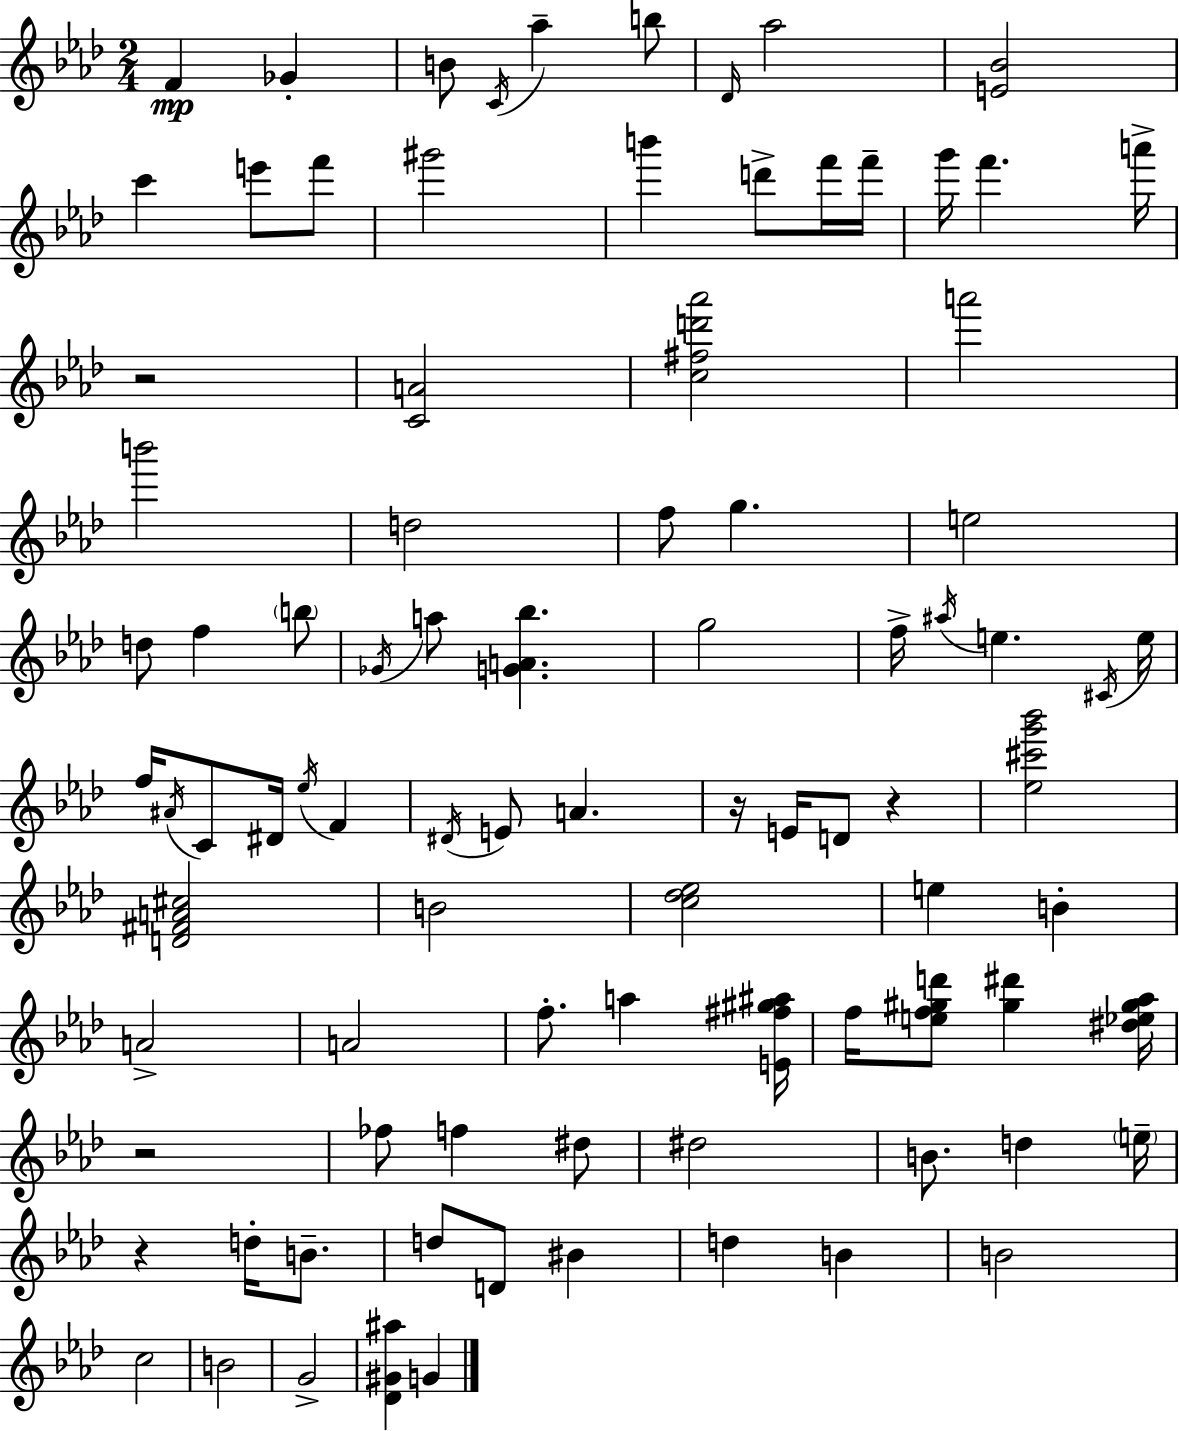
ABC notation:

X:1
T:
M:2/4
L:1/8
K:Fm
!mp!F2 ._G2 | =B {/C/2} !tenuto!a2 =b | {D/2} a4 | [=EB]4 |
c'2 =e' f' | ^g'4 | =b'2 !accent!=d' f'/2 !tenuto!f'/2 | g'/2 f'3 !accent!=a'/2 |
z4 | [C=A]4 | [c^f=d'a']4 | =a'4 |
=b'4 | =d4 | f g3 | =e4 |
=d f2 =b | {/_G/2} =a [=G=Ab]3 | g4 | !accent!f/2 {/^a/2} =e3 {/^C/2} =e/2 |
f/2 {/^A/2} C ^D/2 {/e/2} F2 | {/^D/2} =E =A3 | z/2 =E/2 =D z2 | [e^c'g'b']4 |
[=D^F=A^c]4 | =B4 | [cde]4 | =e2 .=B2 |
!accent!=A4 | =A4 | .f3/2 =a2 [=E^f^g^a]/2 | f/2 [=ef^g=d'] [^g^d']2 [^d_e^ga]/2 |
z4 | _f =f2 ^d | ^d4 | =B3/2 =d2 !tenuto!=e/2 |
z2 .=d/2 !tenuto!=B3/2 | =d =D ^B2 | =d2 =B2 | =B4 |
c4 | =B4 | !accent!G4 | [D^G^a]2 =G2 |]